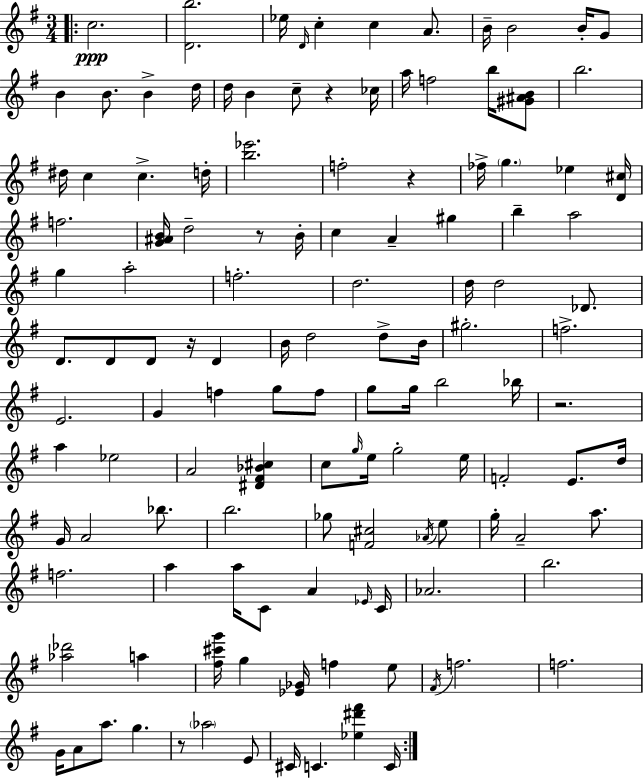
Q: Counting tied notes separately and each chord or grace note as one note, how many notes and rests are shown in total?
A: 127